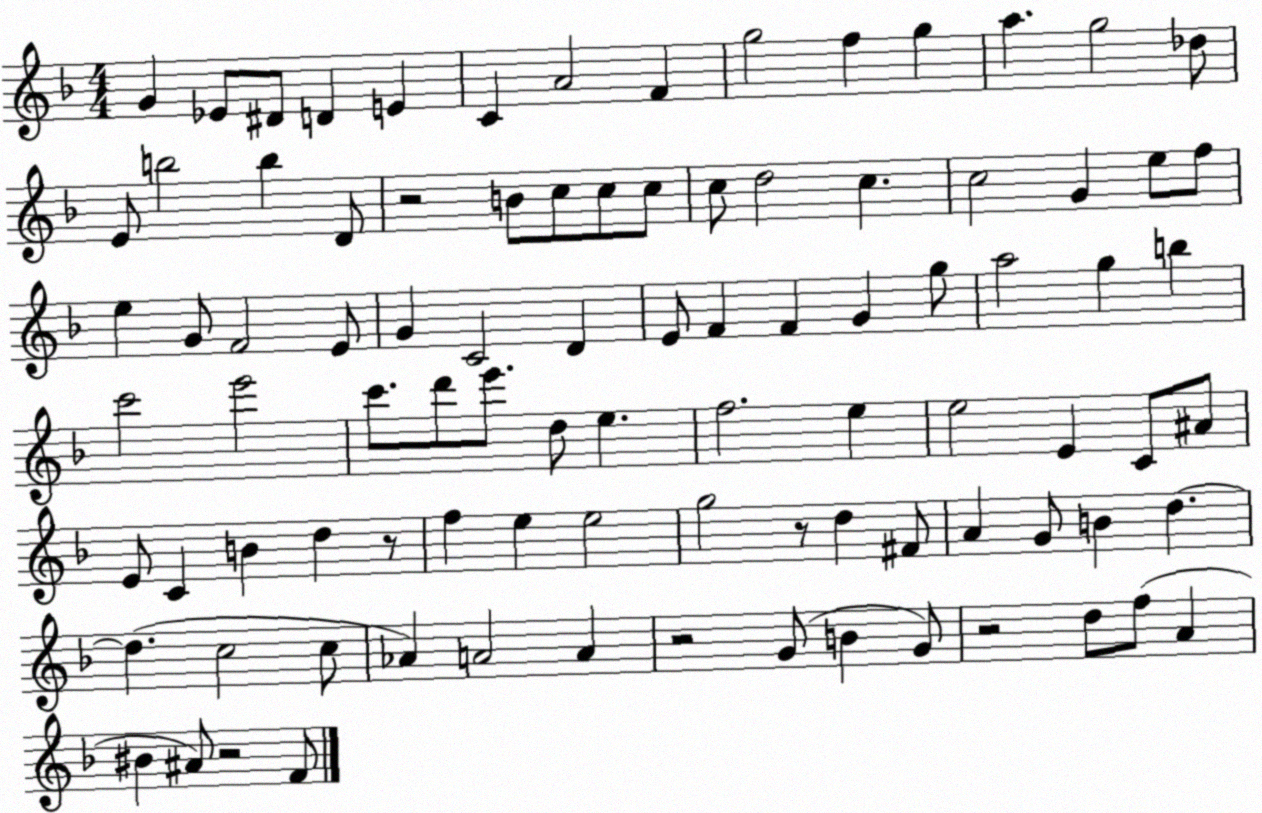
X:1
T:
M:4/4
L:1/8
K:F
G2 _E ^D =D2 =E2 | C2 A4 F2 | g4 f2 g2 | a3 g4 _d |
E =b4 =b2 D | z4 =B c c c | c d4 c3 | c4 G2 e f |
e2 G F4 E | G2 C4 D2 | E F2 F2 G2 g | a4 g2 =b2 |
c'4 e'4 | c'3/2 d' e'3/2 d e3 | f6 e2 | e4 E2 C ^A |
E C2 =B2 d2 z | f2 e2 e4 | g4 z d2 ^F | A2 G =B2 d3- |
(d3 c4 c | _A2) =A4 =A2 | z4 (G =B2 G) | z4 d (f A2 |
^B2 ^A) z4 F |]